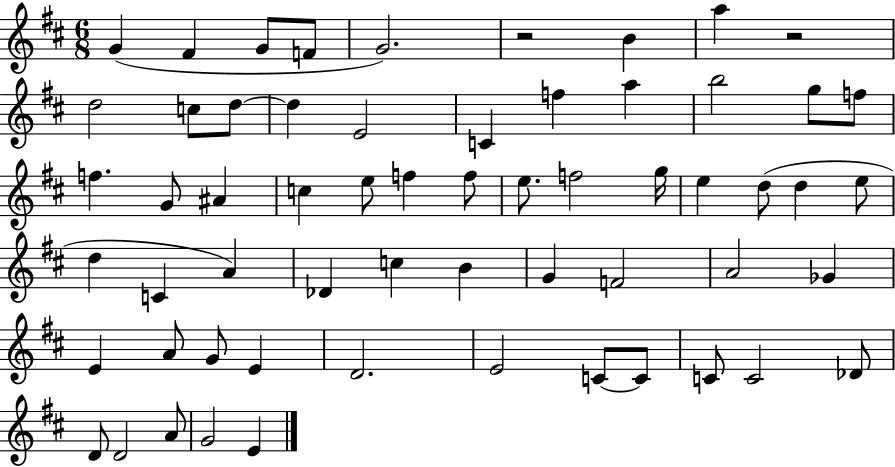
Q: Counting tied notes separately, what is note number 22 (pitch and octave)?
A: C5